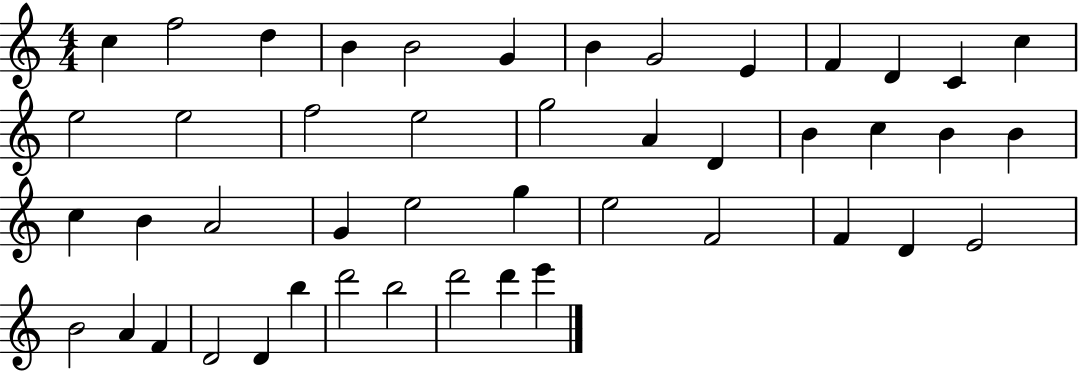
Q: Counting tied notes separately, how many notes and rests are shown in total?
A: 46